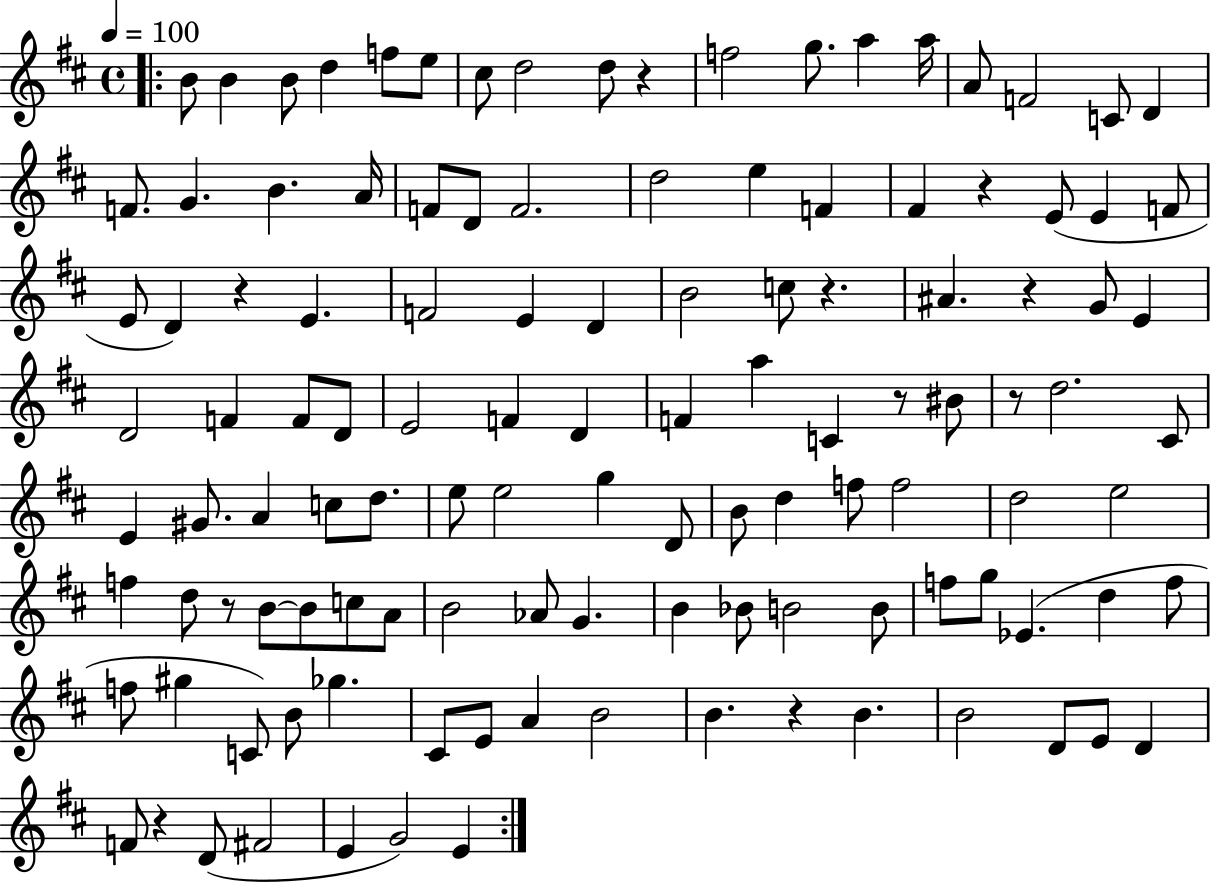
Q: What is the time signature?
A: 4/4